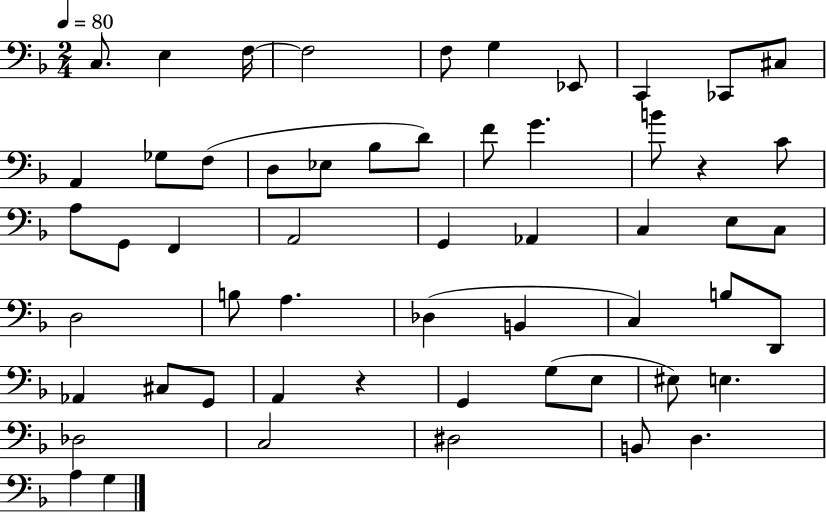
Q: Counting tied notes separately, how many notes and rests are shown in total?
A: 56